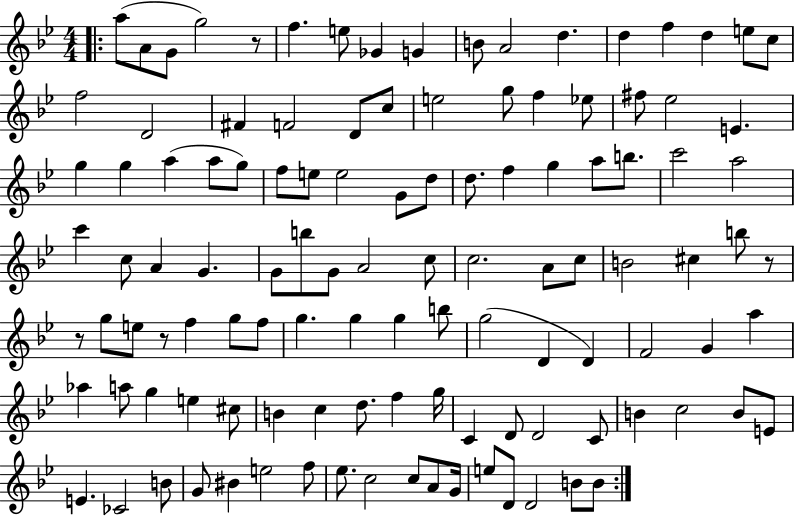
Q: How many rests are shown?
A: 4